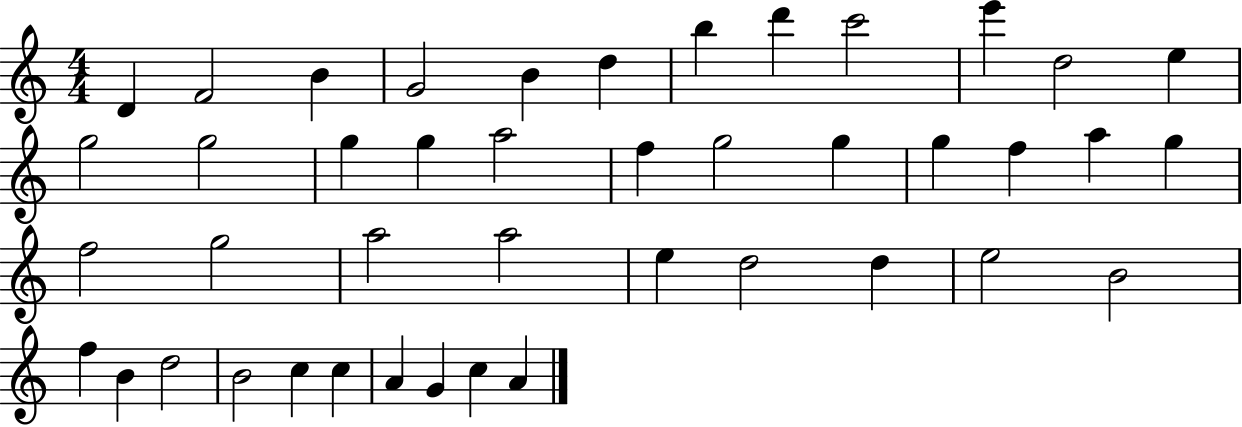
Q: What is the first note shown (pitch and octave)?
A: D4